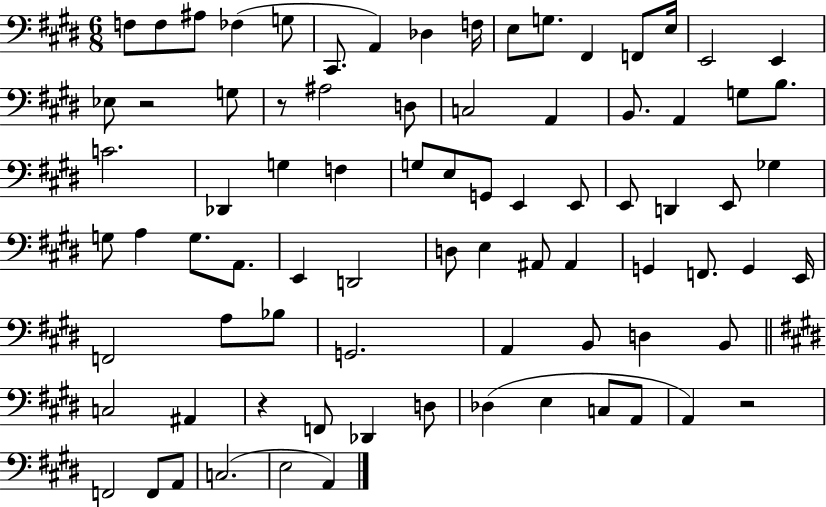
X:1
T:
M:6/8
L:1/8
K:E clef=bass
=F, =F, ^A, (_F,2 =G, | C,,3/2 A,,2) _D,2 =F,/2 | E, =G,3/2 F,,2 =F,, E,/2 | E,,4 E,,2 |
_E, z4 =G, | z ^A,4 =D, | =C,4 A,,2 | B,,3/2 A,,2 =G, B,3/2 |
=C6 | _D,,2 =G,2 =F,2 | =G, E, =G,, E,,2 E,, | E,, =D,,2 E,, _G,2 |
=G, A,2 =G,3/2 A,,3/2 | E,,2 =D,,4 | =D, E,2 ^A,, ^A,,2 | =G,,2 =F,,3/2 =G,,2 E,,/2 |
=F,,4 A, _B, | =G,,6 | A,,2 B,, =D,2 B,, ||
K:E clef=bass
=C,4 ^A,,2 | z2 =F,, _D,,2 =D, | (_D,2 E,2 =C, A,, | A,,2) z4 |
=F,,4 =F,, A,, | (=C,6 | E,4 A,,2) |]